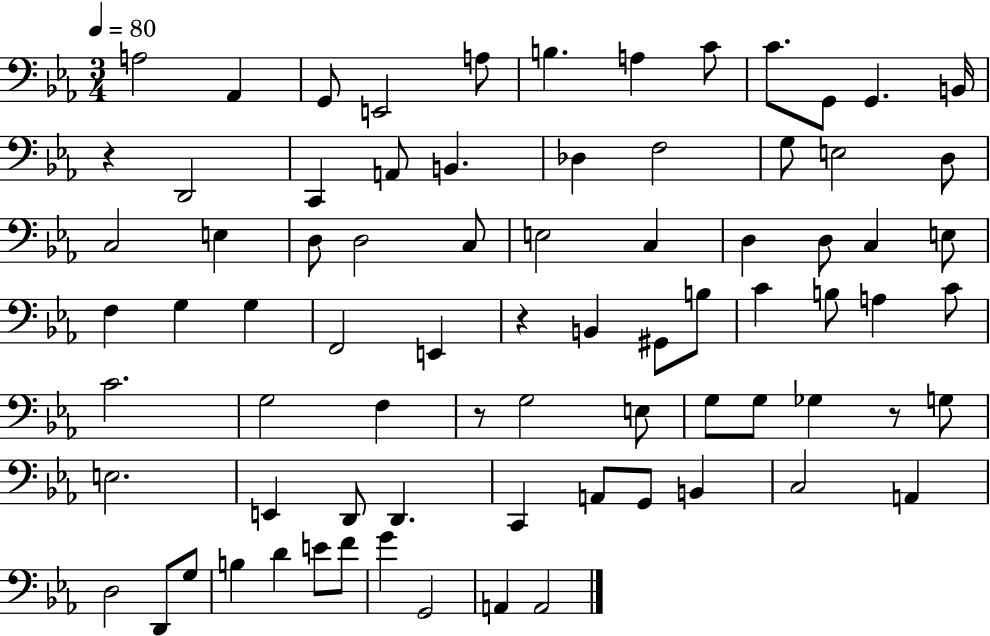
X:1
T:
M:3/4
L:1/8
Q:1/4=80
K:Eb clef=bass
=A,4 _A,,2 | G,, =E,,4 =A, | =B,3 =A,2 C | C3/2 G,, G,,3 =B,,/2 |
z2 D,,4 | C,,2 =A,, =B,,3 | _D,2 F,4 | G, =E,4 D, |
C,4 =E,2 | D, D,4 C, | =E,4 C,2 | D,2 D, C,2 =E, |
F,2 G,2 G,2 | F,,4 =E,,2 | z2 =B,,2 ^G,, =B, | C2 =B, =A,2 C |
C6 | G,4 F,2 | z G,4 =E, | G, G, _G,2 z =G, |
=E,6 | =E,,2 D,, D,,3 | C,,2 =A,, G,, =B,,2 | C,4 =A,,2 |
D,4 D,, G, | =B,2 D2 =E F | G2 G,,4 | =A,,2 =A,,4 |]